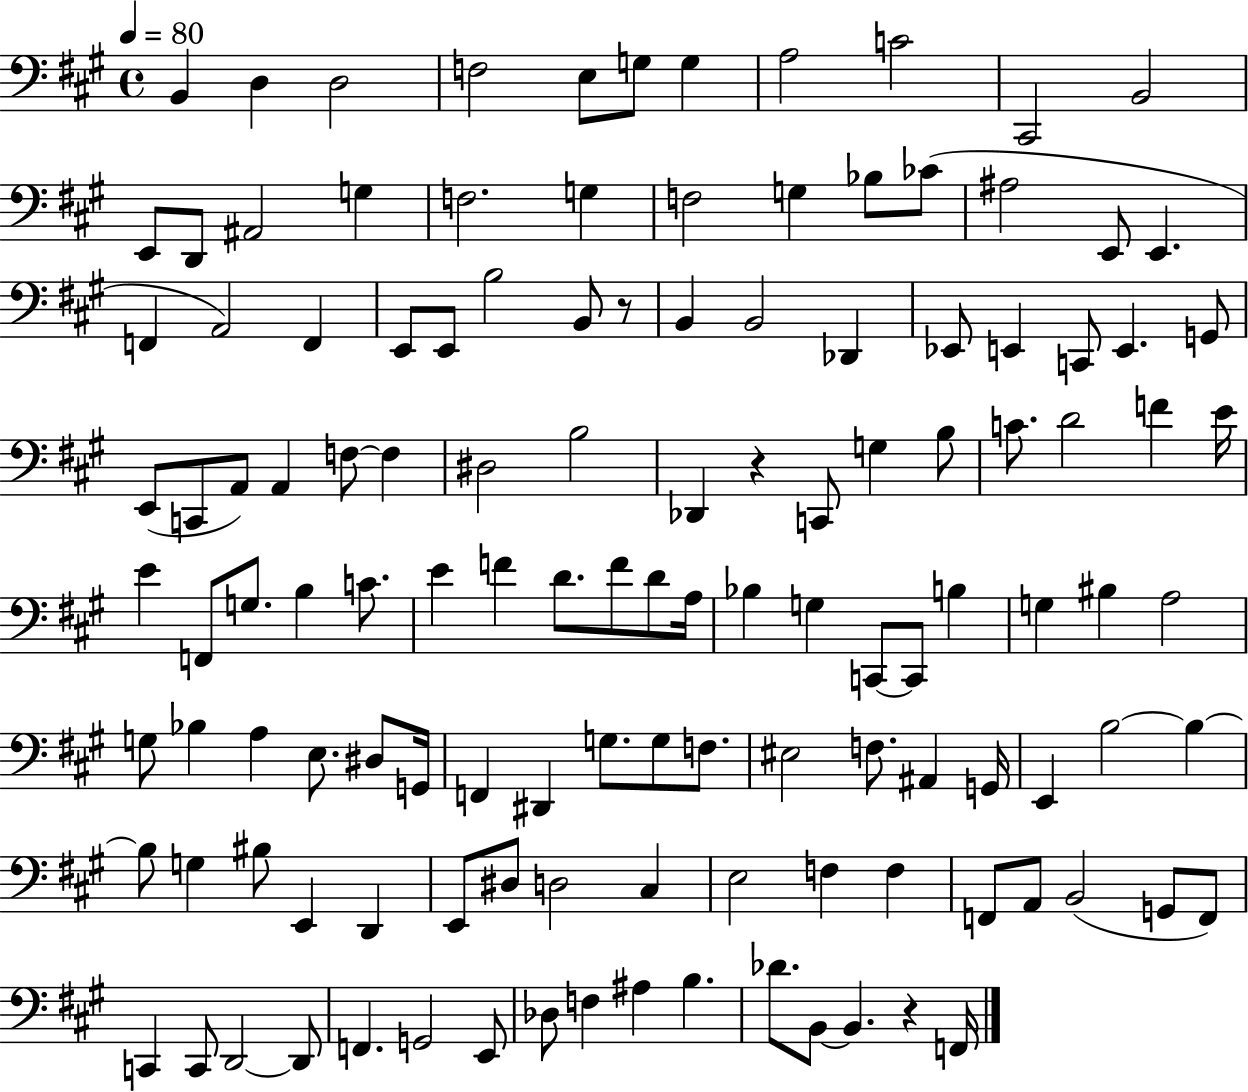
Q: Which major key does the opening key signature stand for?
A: A major